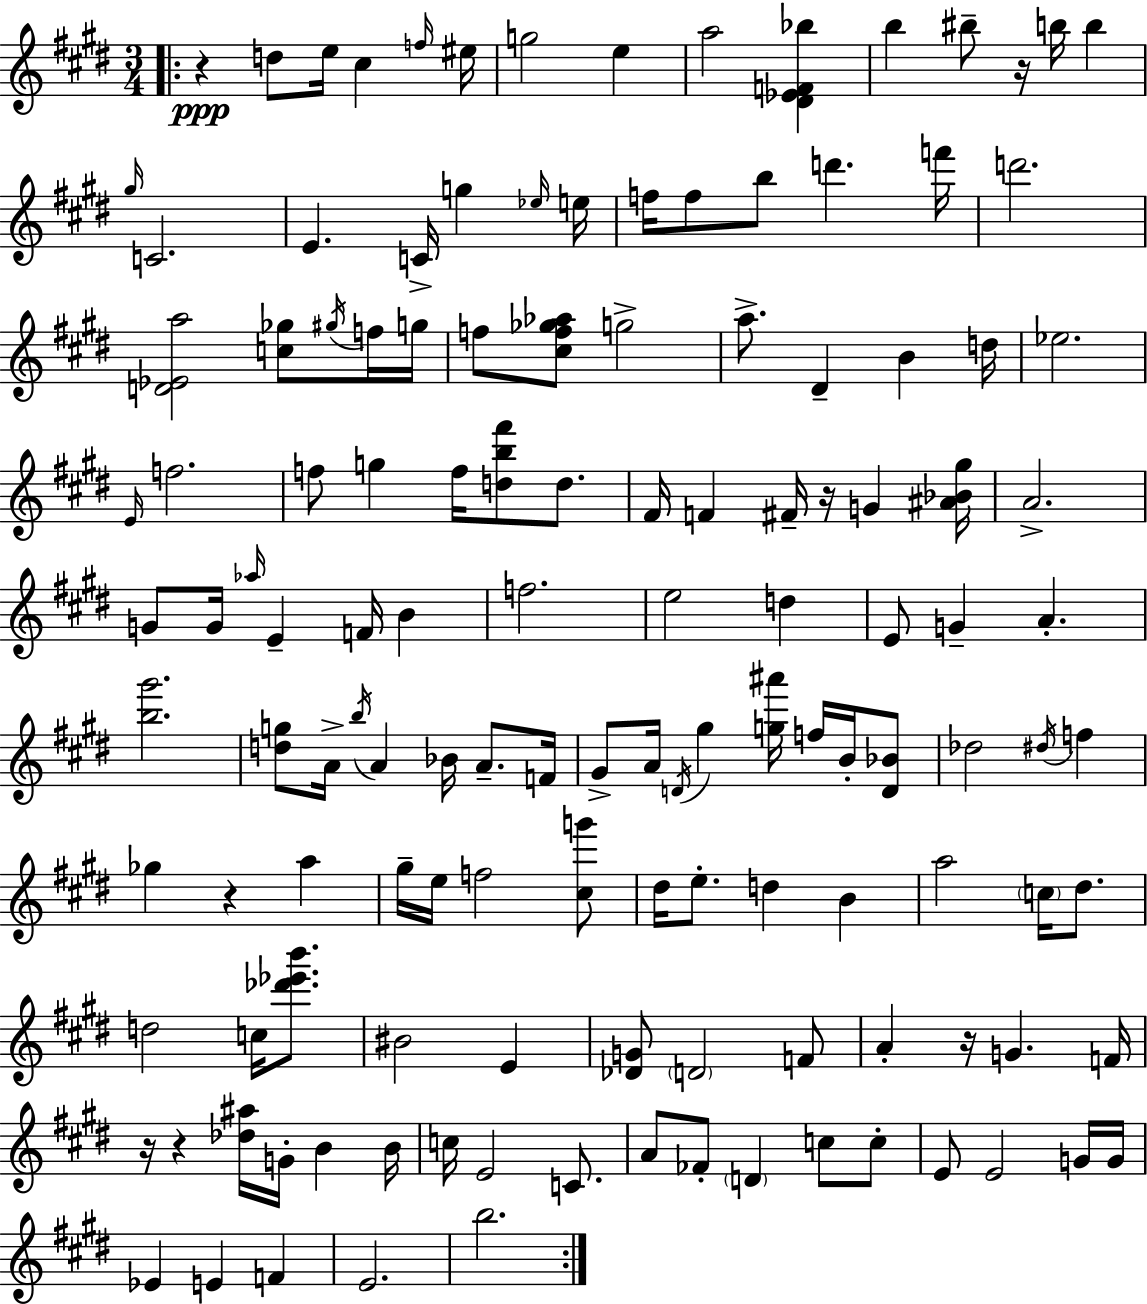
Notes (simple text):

R/q D5/e E5/s C#5/q {F5/s} E#5/s G5/h E5/q A5/h [D#4,Eb4,F4,Bb5]/q B5/q B#5/e R/s B5/s B5/q {G#5/s} C4/h. E4/q. C4/s G5/q {Eb5/s} E5/s F5/s F5/e B5/e D6/q. F6/s D6/h. [D4,Eb4,A5]/h [C5,Gb5]/e {G#5/s} F5/s G5/s F5/e [C#5,F5,Gb5,Ab5]/e G5/h A5/e. D#4/q B4/q D5/s Eb5/h. {E4/s} F5/h. F5/e G5/q F5/s [D5,B5,F#6]/e D5/e. F#4/s F4/q F#4/s R/s G4/q [A#4,Bb4,G#5]/s A4/h. G4/e G4/s {Ab5/s} E4/q F4/s B4/q F5/h. E5/h D5/q E4/e G4/q A4/q. [B5,G#6]/h. [D5,G5]/e A4/s {B5/s} A4/q Bb4/s A4/e. F4/s G#4/e A4/s {D4/s} G#5/q [G5,A#6]/s F5/s B4/s [D4,Bb4]/e Db5/h {D#5/s} F5/q Gb5/q R/q A5/q G#5/s E5/s F5/h [C#5,G6]/e D#5/s E5/e. D5/q B4/q A5/h C5/s D#5/e. D5/h C5/s [Db6,Eb6,B6]/e. B#4/h E4/q [Db4,G4]/e D4/h F4/e A4/q R/s G4/q. F4/s R/s R/q [Db5,A#5]/s G4/s B4/q B4/s C5/s E4/h C4/e. A4/e Fb4/e D4/q C5/e C5/e E4/e E4/h G4/s G4/s Eb4/q E4/q F4/q E4/h. B5/h.